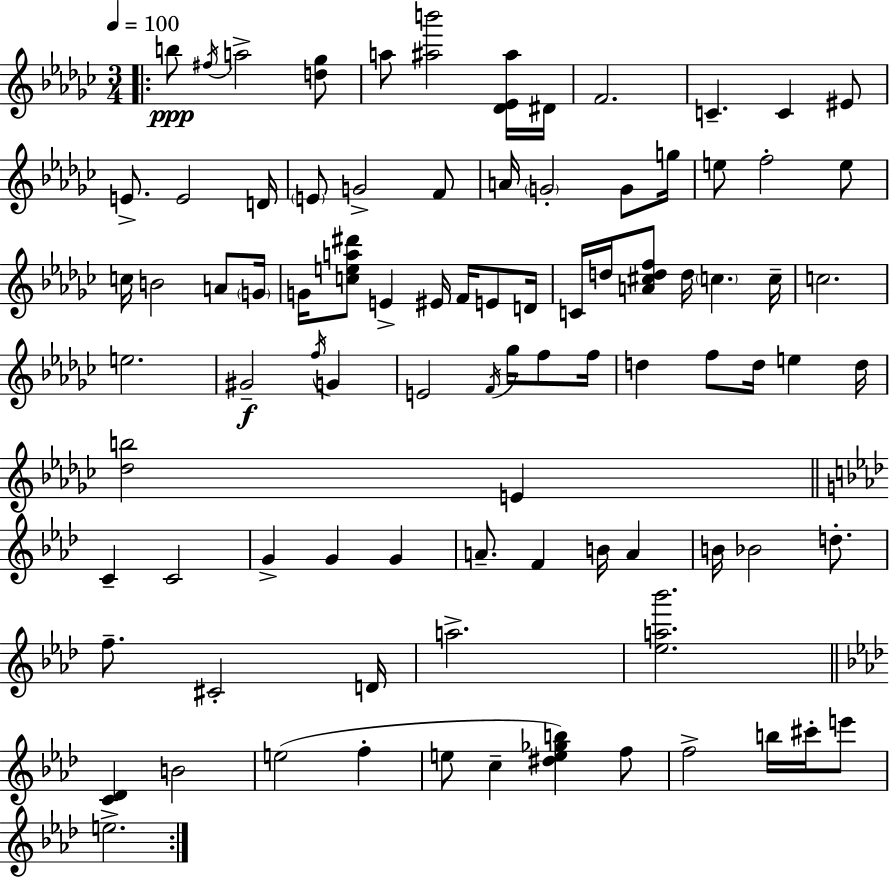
B5/e {F#5/s} A5/h [D5,Gb5]/e A5/e [A#5,B6]/h [Db4,Eb4,A#5]/s D#4/s F4/h. C4/q. C4/q E#4/e E4/e. E4/h D4/s E4/e G4/h F4/e A4/s G4/h G4/e G5/s E5/e F5/h E5/e C5/s B4/h A4/e G4/s G4/s [C5,E5,A5,D#6]/e E4/q E#4/s F4/s E4/e D4/s C4/s D5/s [A4,C#5,D5,F5]/e D5/s C5/q. C5/s C5/h. E5/h. G#4/h {F5/s} G4/q E4/h {F4/s} Gb5/s F5/e F5/s D5/q F5/e D5/s E5/q D5/s [Db5,B5]/h E4/q C4/q C4/h G4/q G4/q G4/q A4/e. F4/q B4/s A4/q B4/s Bb4/h D5/e. F5/e. C#4/h D4/s A5/h. [Eb5,A5,Bb6]/h. [C4,Db4]/q B4/h E5/h F5/q E5/e C5/q [D#5,E5,Gb5,B5]/q F5/e F5/h B5/s C#6/s E6/e E5/h.